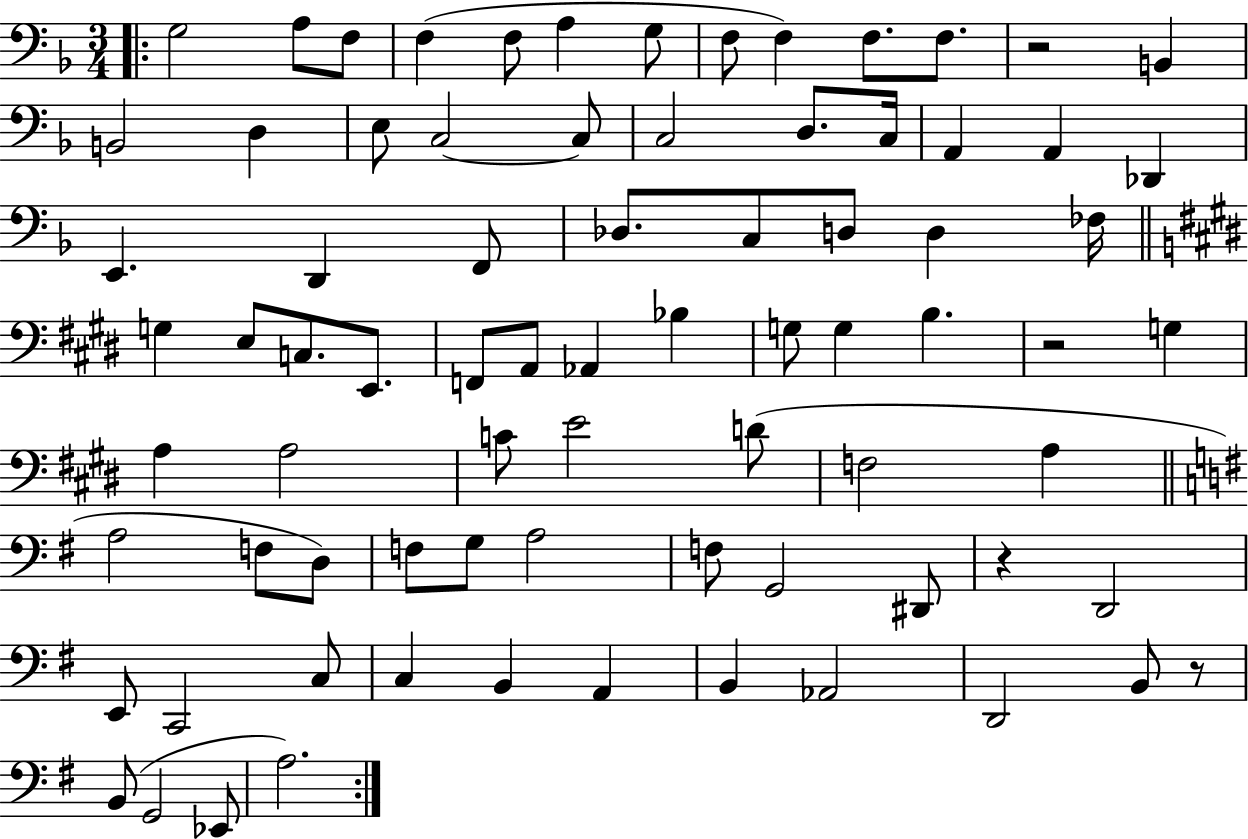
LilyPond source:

{
  \clef bass
  \numericTimeSignature
  \time 3/4
  \key f \major
  \repeat volta 2 { \bar ".|:" g2 a8 f8 | f4( f8 a4 g8 | f8 f4) f8. f8. | r2 b,4 | \break b,2 d4 | e8 c2~ c8 | c2 d8. c16 | a,4 a,4 des,4 | \break e,4. d,4 f,8 | des8. c8 d8 d4 fes16 | \bar "||" \break \key e \major g4 e8 c8. e,8. | f,8 a,8 aes,4 bes4 | g8 g4 b4. | r2 g4 | \break a4 a2 | c'8 e'2 d'8( | f2 a4 | \bar "||" \break \key e \minor a2 f8 d8) | f8 g8 a2 | f8 g,2 dis,8 | r4 d,2 | \break e,8 c,2 c8 | c4 b,4 a,4 | b,4 aes,2 | d,2 b,8 r8 | \break b,8( g,2 ees,8 | a2.) | }
}